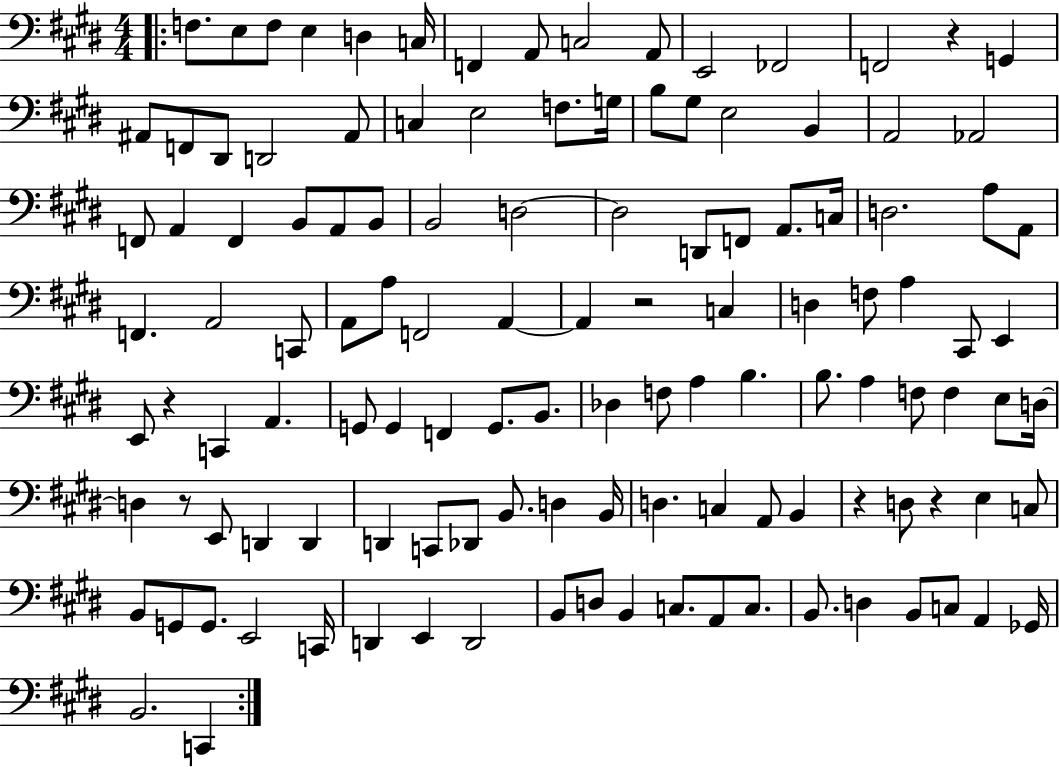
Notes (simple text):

F3/e. E3/e F3/e E3/q D3/q C3/s F2/q A2/e C3/h A2/e E2/h Fb2/h F2/h R/q G2/q A#2/e F2/e D#2/e D2/h A#2/e C3/q E3/h F3/e. G3/s B3/e G#3/e E3/h B2/q A2/h Ab2/h F2/e A2/q F2/q B2/e A2/e B2/e B2/h D3/h D3/h D2/e F2/e A2/e. C3/s D3/h. A3/e A2/e F2/q. A2/h C2/e A2/e A3/e F2/h A2/q A2/q R/h C3/q D3/q F3/e A3/q C#2/e E2/q E2/e R/q C2/q A2/q. G2/e G2/q F2/q G2/e. B2/e. Db3/q F3/e A3/q B3/q. B3/e. A3/q F3/e F3/q E3/e D3/s D3/q R/e E2/e D2/q D2/q D2/q C2/e Db2/e B2/e. D3/q B2/s D3/q. C3/q A2/e B2/q R/q D3/e R/q E3/q C3/e B2/e G2/e G2/e. E2/h C2/s D2/q E2/q D2/h B2/e D3/e B2/q C3/e. A2/e C3/e. B2/e. D3/q B2/e C3/e A2/q Gb2/s B2/h. C2/q